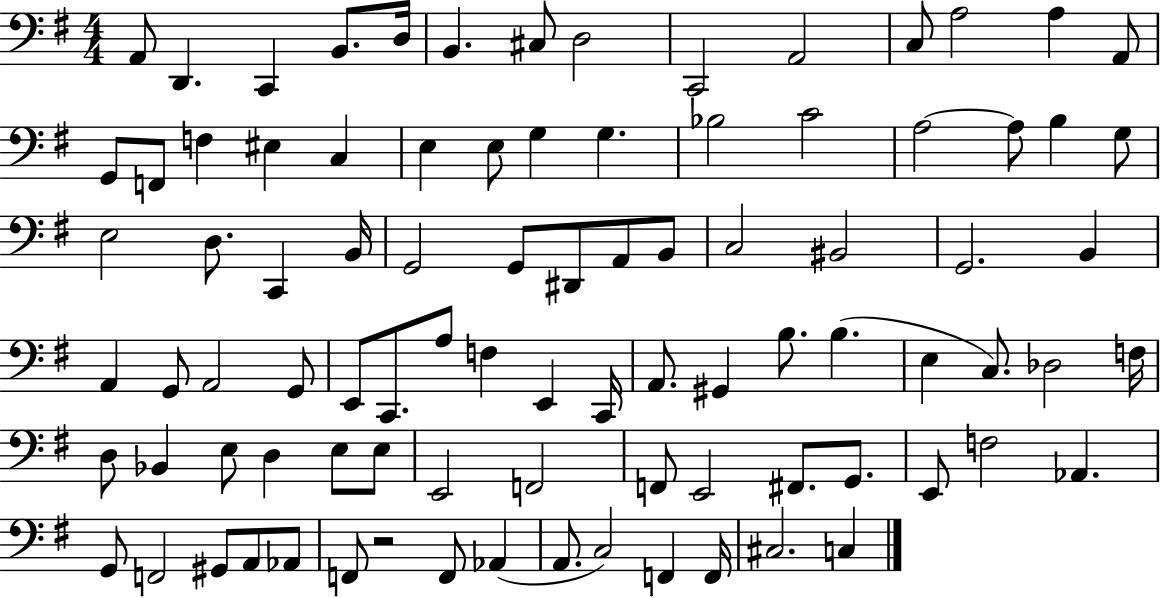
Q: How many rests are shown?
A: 1